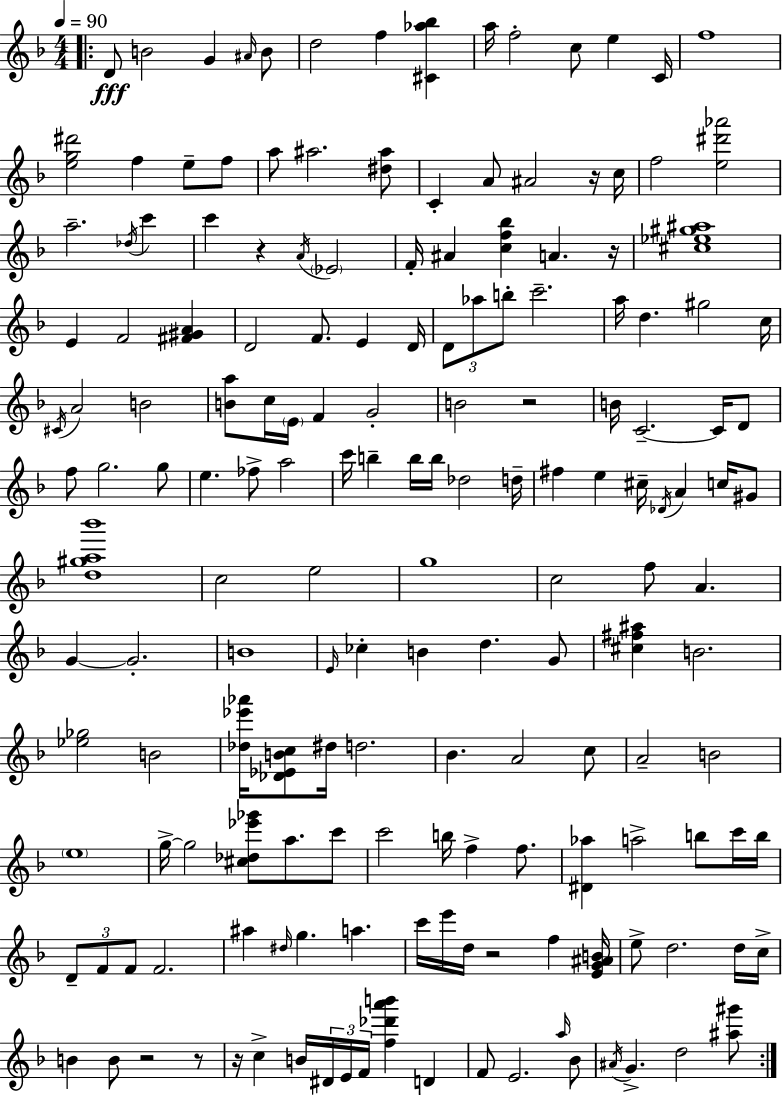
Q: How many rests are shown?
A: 8